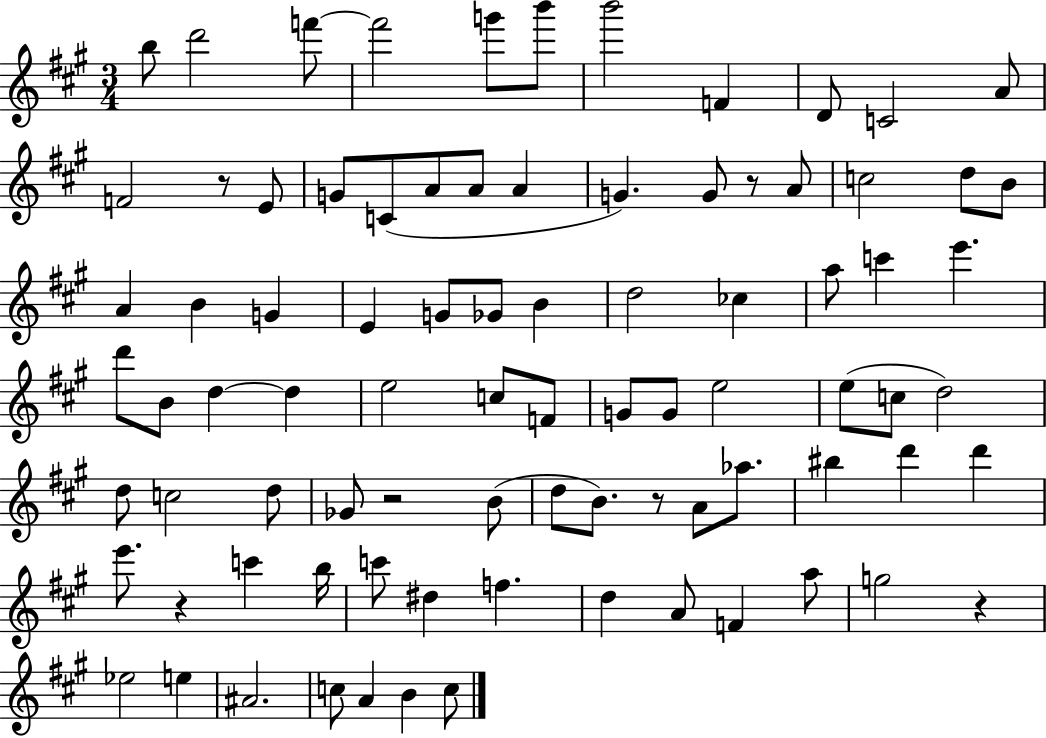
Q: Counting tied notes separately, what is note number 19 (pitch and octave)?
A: G4